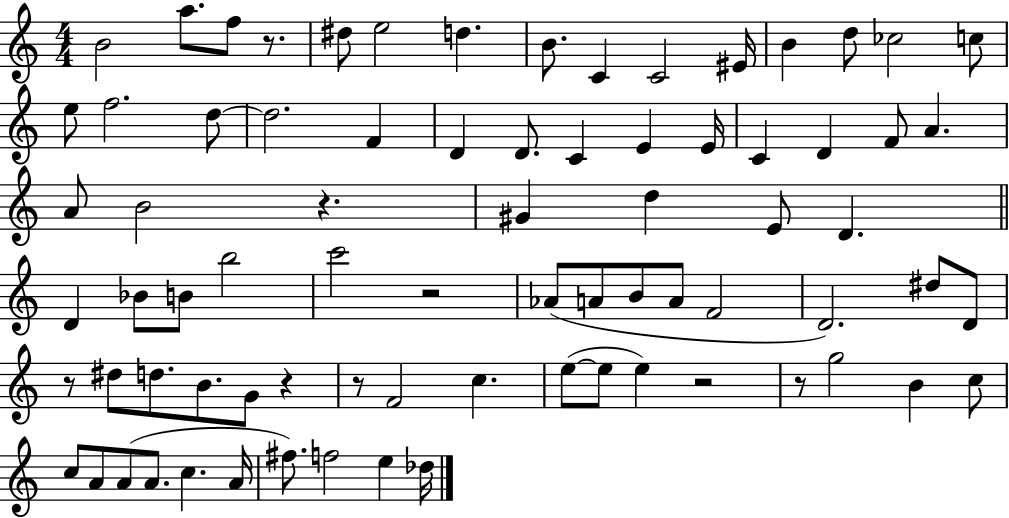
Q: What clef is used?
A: treble